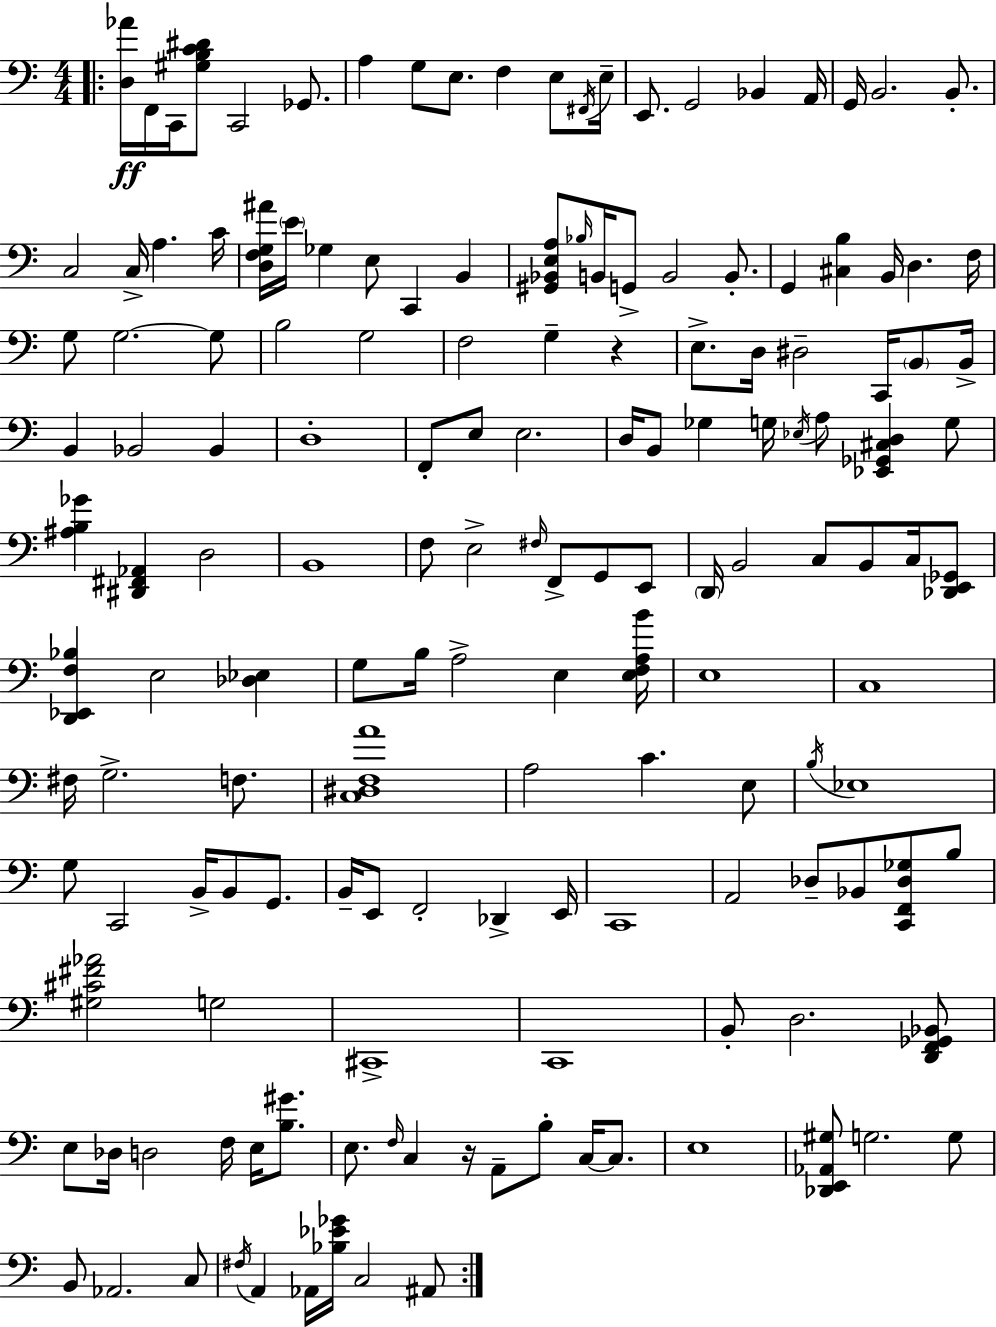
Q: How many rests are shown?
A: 2